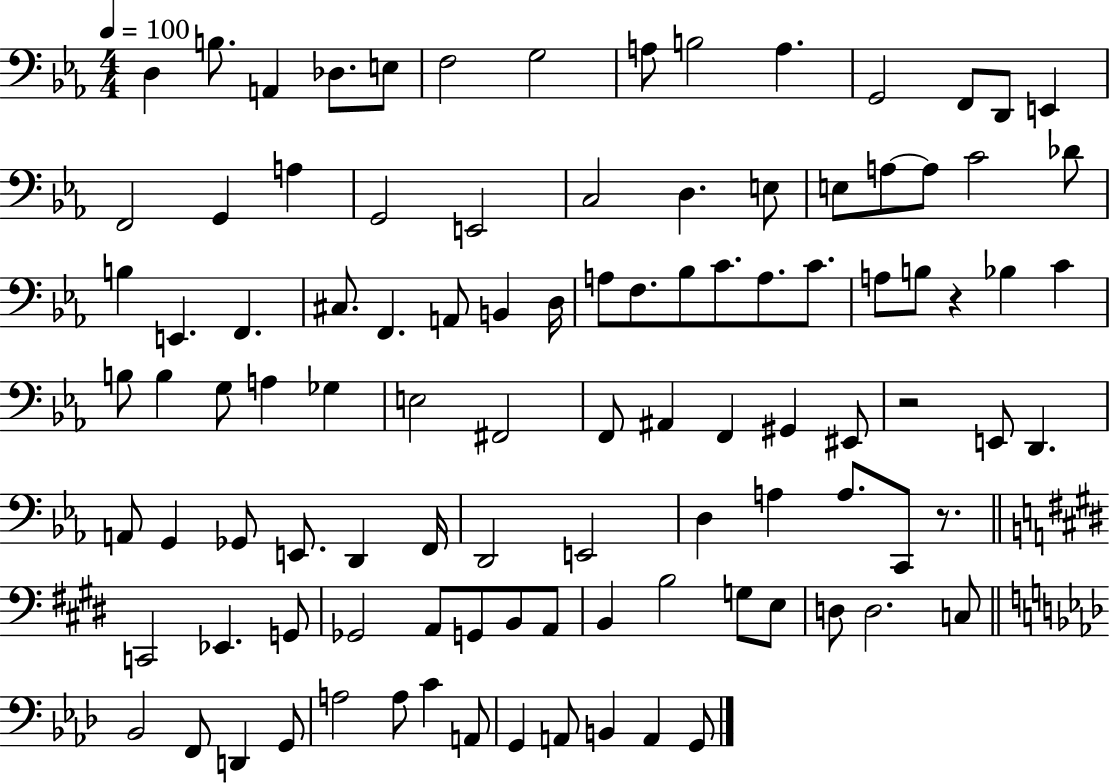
D3/q B3/e. A2/q Db3/e. E3/e F3/h G3/h A3/e B3/h A3/q. G2/h F2/e D2/e E2/q F2/h G2/q A3/q G2/h E2/h C3/h D3/q. E3/e E3/e A3/e A3/e C4/h Db4/e B3/q E2/q. F2/q. C#3/e. F2/q. A2/e B2/q D3/s A3/e F3/e. Bb3/e C4/e. A3/e. C4/e. A3/e B3/e R/q Bb3/q C4/q B3/e B3/q G3/e A3/q Gb3/q E3/h F#2/h F2/e A#2/q F2/q G#2/q E#2/e R/h E2/e D2/q. A2/e G2/q Gb2/e E2/e. D2/q F2/s D2/h E2/h D3/q A3/q A3/e. C2/e R/e. C2/h Eb2/q. G2/e Gb2/h A2/e G2/e B2/e A2/e B2/q B3/h G3/e E3/e D3/e D3/h. C3/e Bb2/h F2/e D2/q G2/e A3/h A3/e C4/q A2/e G2/q A2/e B2/q A2/q G2/e